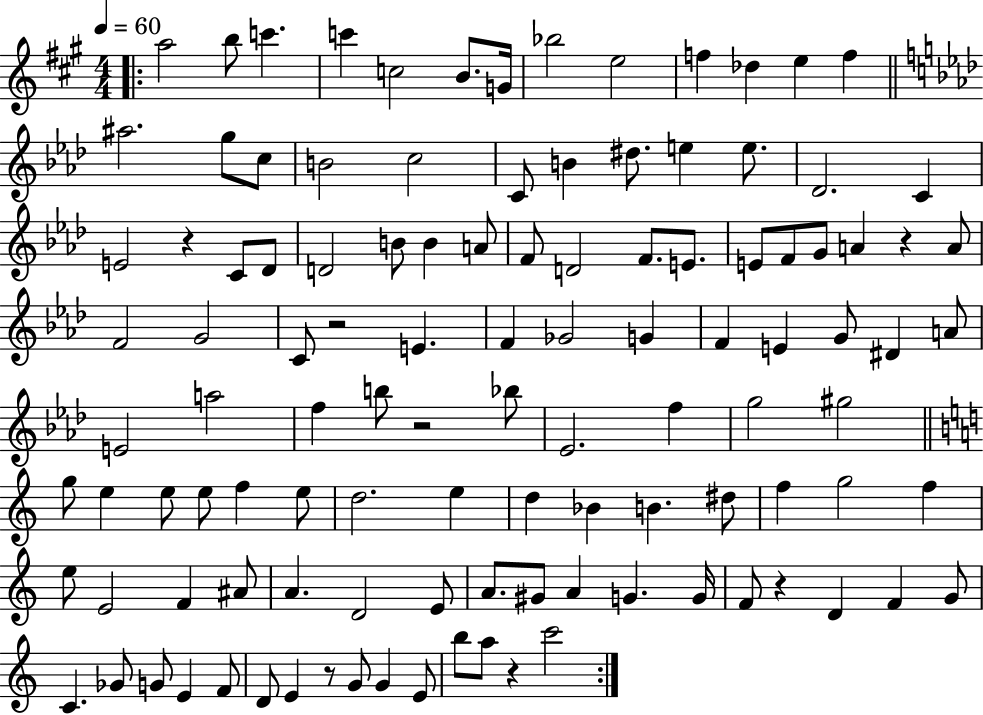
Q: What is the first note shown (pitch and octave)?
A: A5